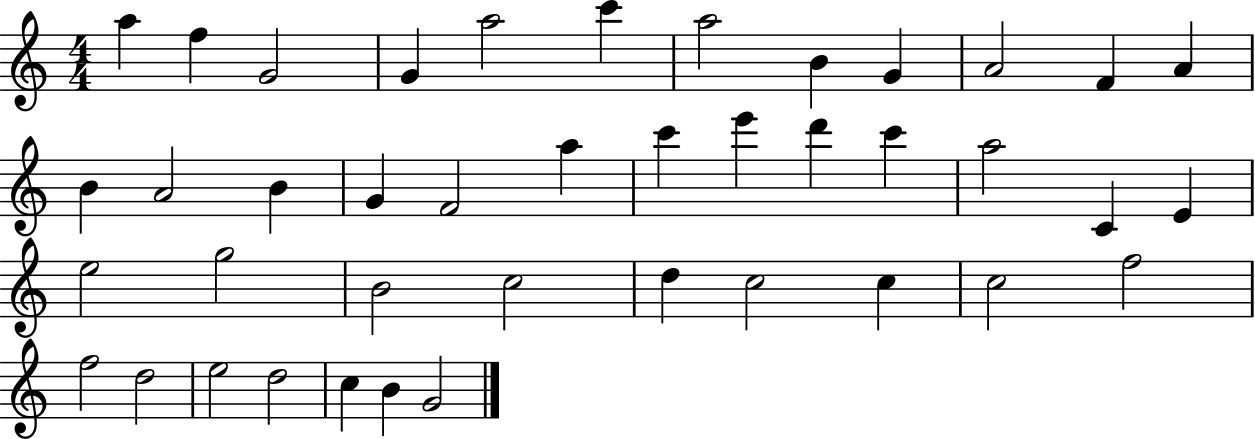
A5/q F5/q G4/h G4/q A5/h C6/q A5/h B4/q G4/q A4/h F4/q A4/q B4/q A4/h B4/q G4/q F4/h A5/q C6/q E6/q D6/q C6/q A5/h C4/q E4/q E5/h G5/h B4/h C5/h D5/q C5/h C5/q C5/h F5/h F5/h D5/h E5/h D5/h C5/q B4/q G4/h